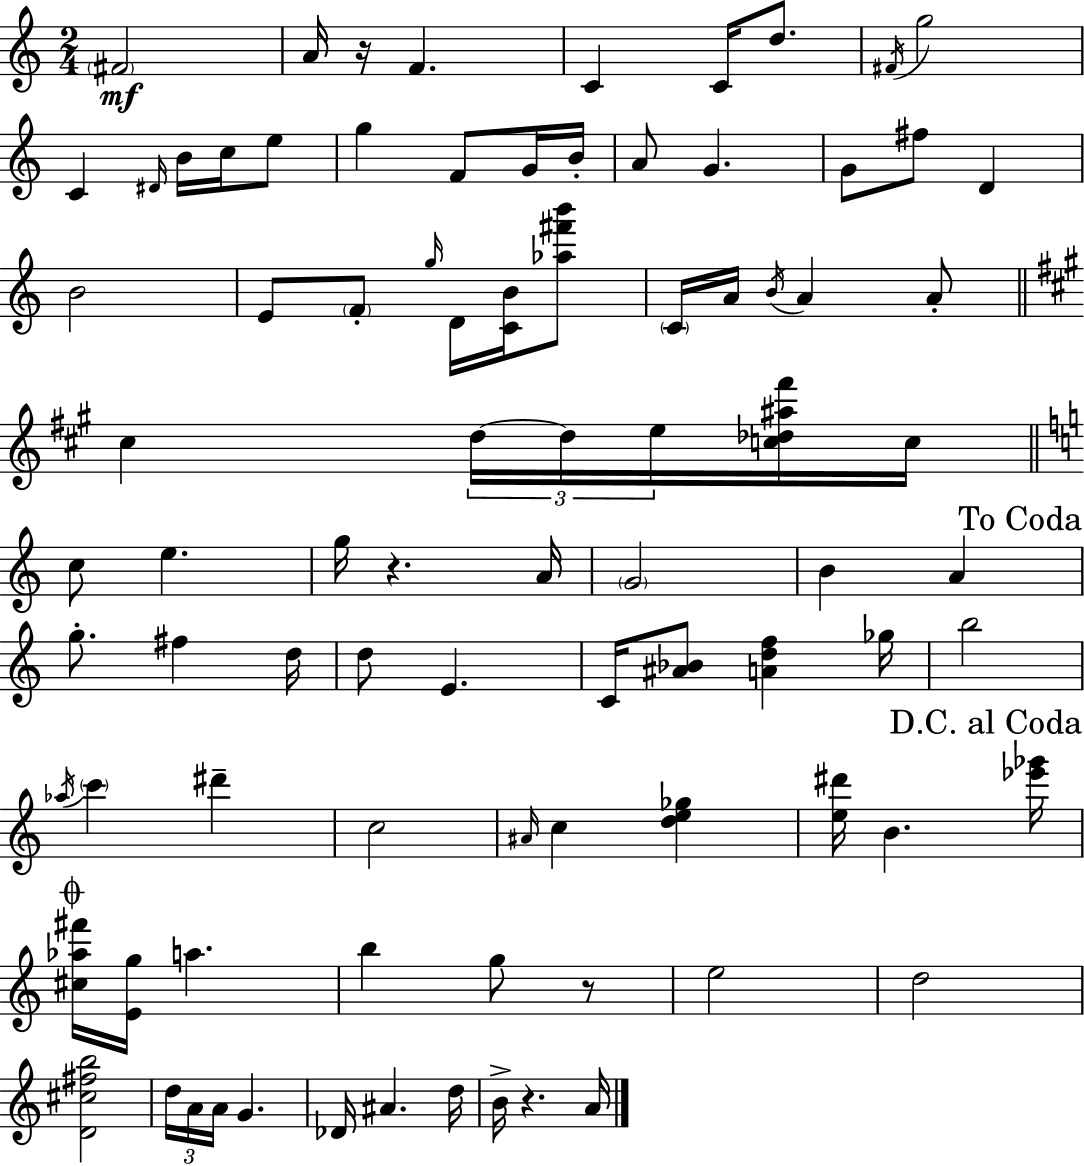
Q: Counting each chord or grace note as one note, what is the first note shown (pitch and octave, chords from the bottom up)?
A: F#4